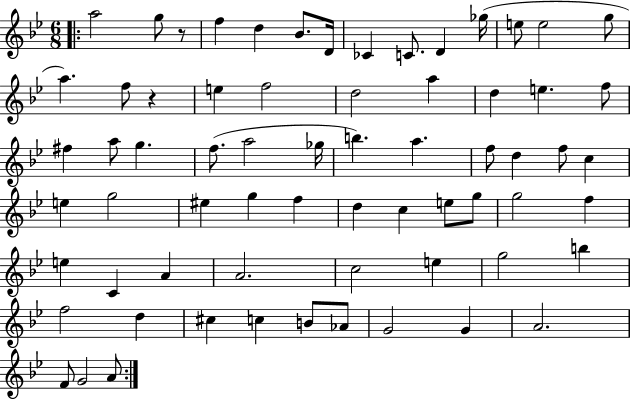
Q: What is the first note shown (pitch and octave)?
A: A5